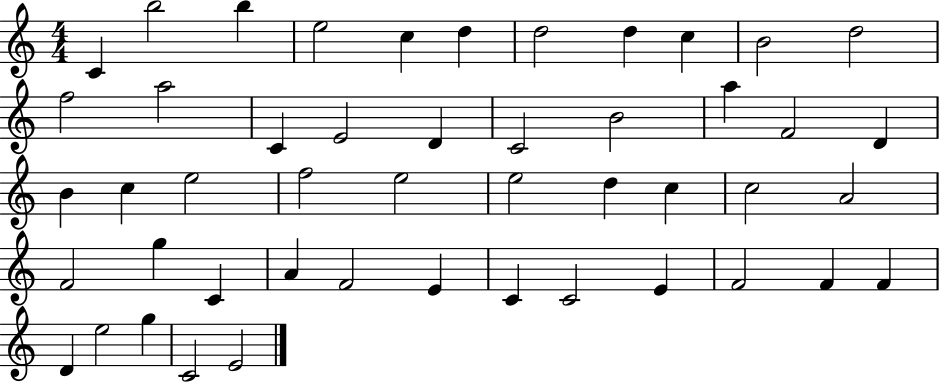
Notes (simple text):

C4/q B5/h B5/q E5/h C5/q D5/q D5/h D5/q C5/q B4/h D5/h F5/h A5/h C4/q E4/h D4/q C4/h B4/h A5/q F4/h D4/q B4/q C5/q E5/h F5/h E5/h E5/h D5/q C5/q C5/h A4/h F4/h G5/q C4/q A4/q F4/h E4/q C4/q C4/h E4/q F4/h F4/q F4/q D4/q E5/h G5/q C4/h E4/h